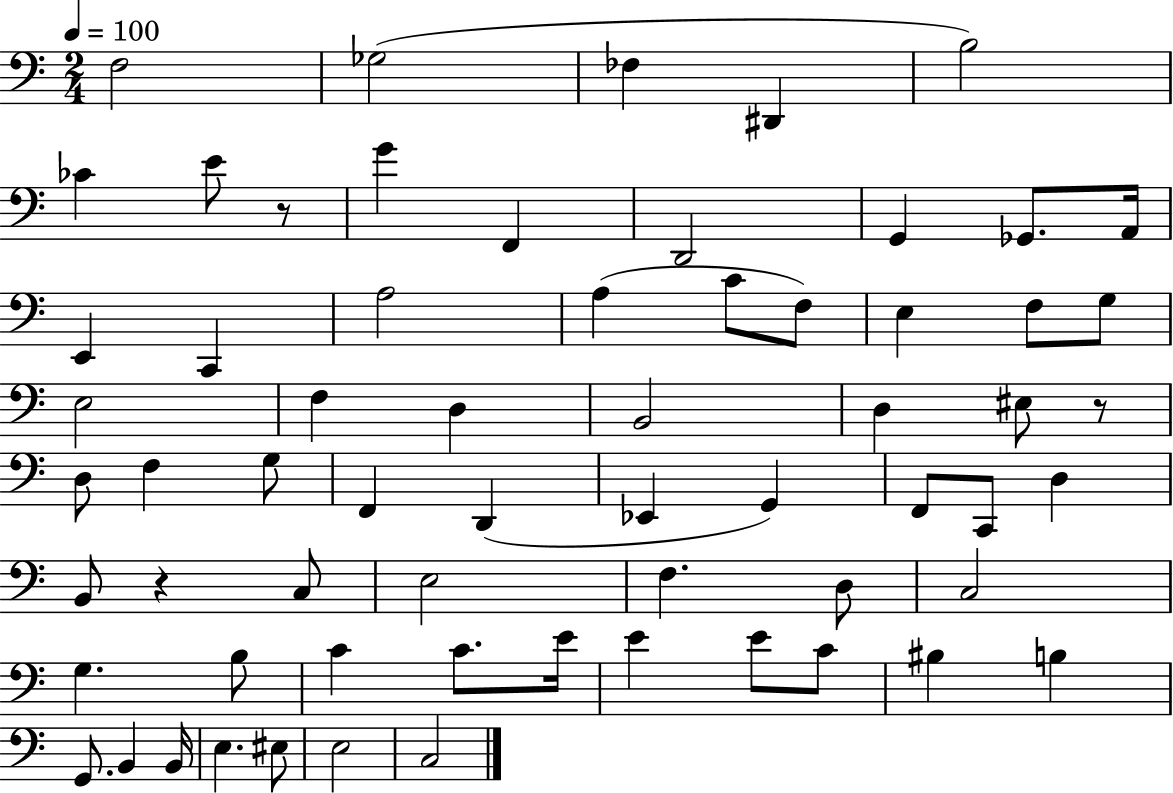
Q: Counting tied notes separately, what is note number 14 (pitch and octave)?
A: E2